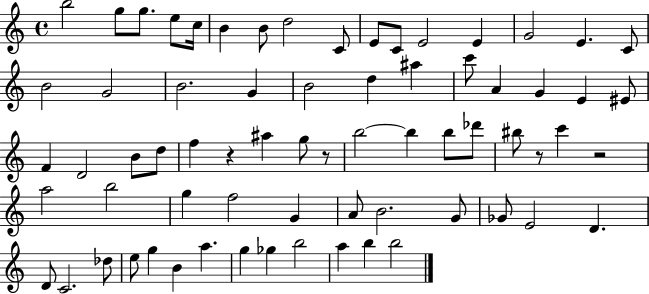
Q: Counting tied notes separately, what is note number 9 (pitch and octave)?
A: C4